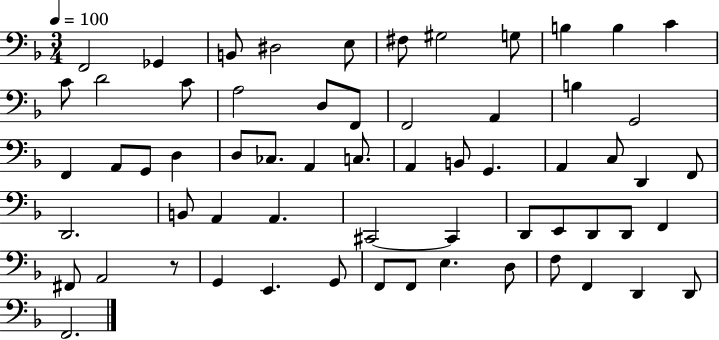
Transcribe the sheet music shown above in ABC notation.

X:1
T:
M:3/4
L:1/8
Q:1/4=100
K:F clef=bass
F,,4 _G,,2 | =B,, ^D,4 E, | ^F, ^G,4 =G, | =B,2 =B,2 C2 |
C D4 C | A,4 D, F,, | F,,4 A,,2 | =B,2 G,,4 |
F,,2 A,, G,, D,2 | D, _C,3/2 A,,2 =C,3/2 | A,,2 =B,, G,,3 | A,,2 C, D,,2 F,, |
D,,6 | =B,, A,,2 A,,3 | ^C,,4- ^C,,2 | D,, E,, D,, D,, F,,2 |
^F,, A,,4 z | G,,2 E,,3 G,, | F,, F,, E,3 D, | F, F,,2 D,,2 D,, |
F,,6 |]